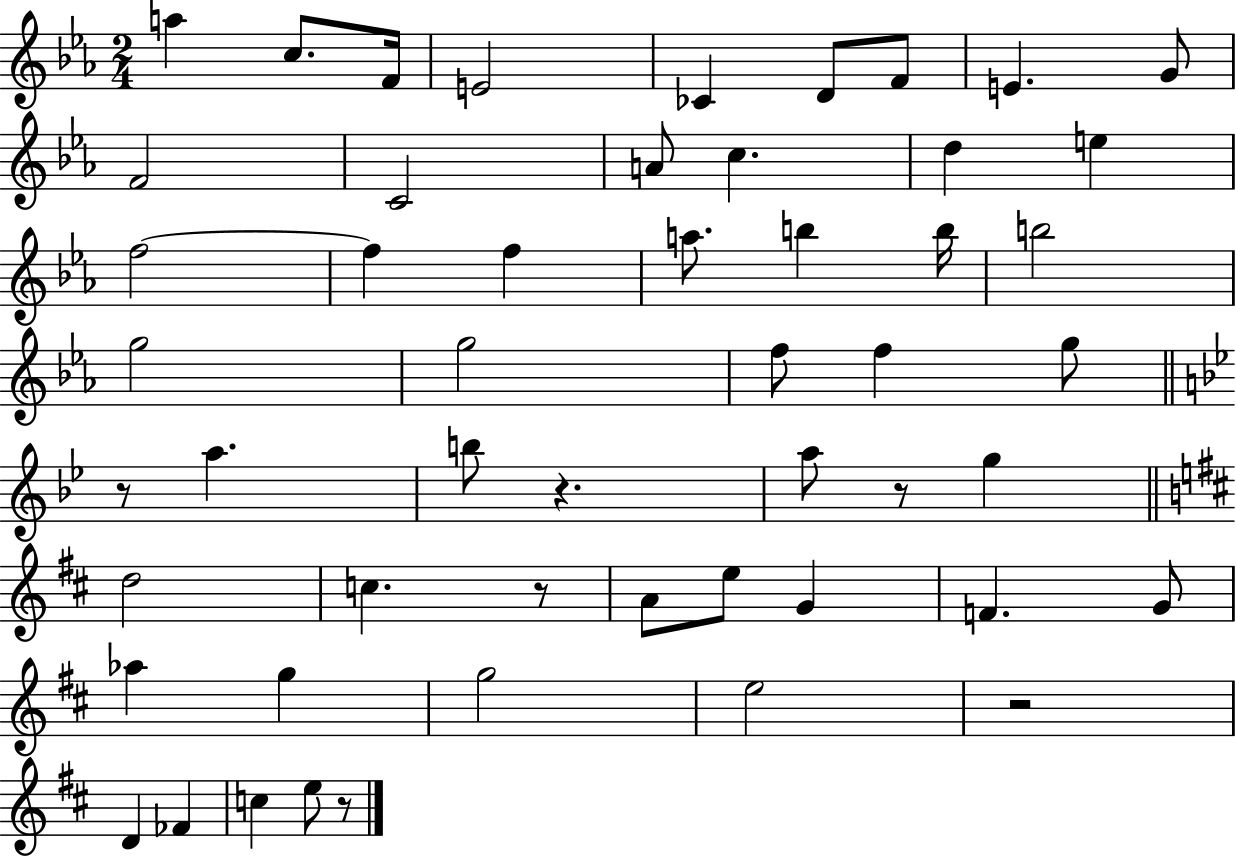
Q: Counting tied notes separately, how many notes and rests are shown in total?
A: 52